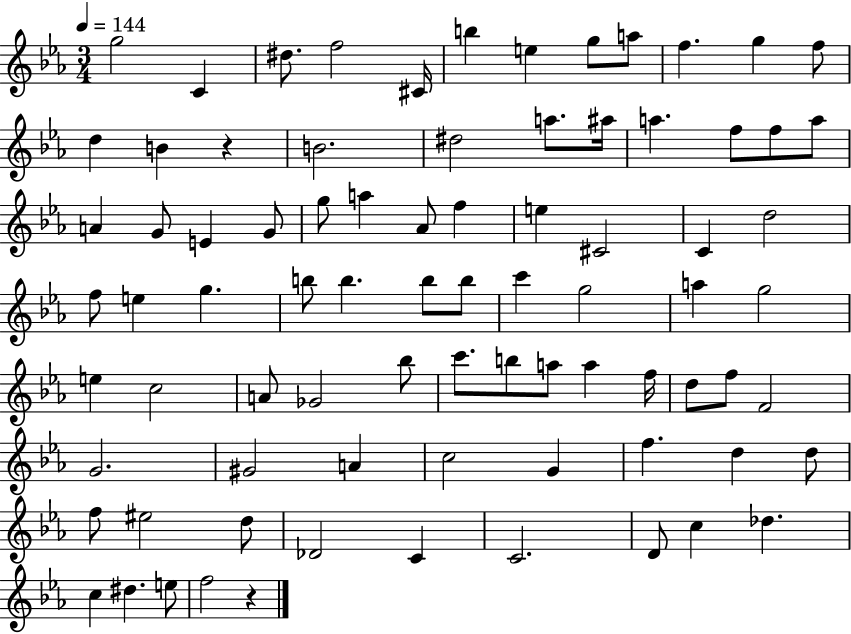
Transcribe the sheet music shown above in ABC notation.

X:1
T:
M:3/4
L:1/8
Q:1/4=144
K:Eb
g4 C2 | ^d3/2 f4 ^C/2 | =b2 =e2 g =a | f3 g2 f |
d2 =B2 z2 | =B6 | ^d4 =a3/2 ^a/2 | =a3 f f =a |
=A2 G =E2 G | g =a2 _A f2 | =e2 ^C4 | C2 d4 |
f =e2 g3 | =b =b3 =b =b | c'2 g4 | =a2 g4 |
=e2 c4 | =A _G4 b | c'3/2 =b =a =a2 f/2 | d f F4 |
G6 | ^G4 =A2 | c4 G2 | f3 d2 d |
f ^e4 d | _D4 C2 | C6 | D c2 _d3 |
c2 ^d3 =e | f4 z2 |]